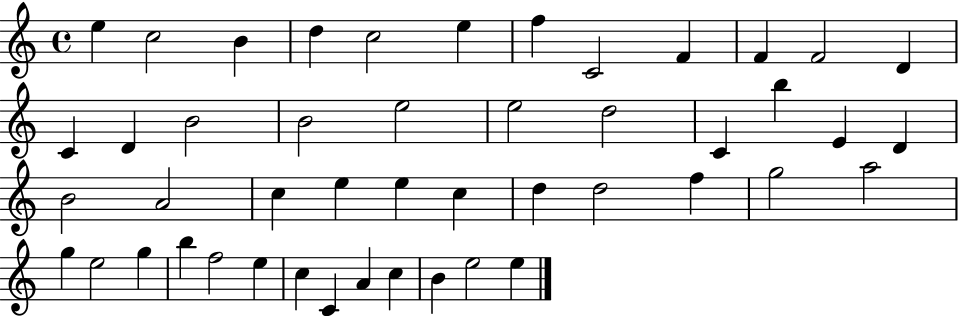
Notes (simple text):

E5/q C5/h B4/q D5/q C5/h E5/q F5/q C4/h F4/q F4/q F4/h D4/q C4/q D4/q B4/h B4/h E5/h E5/h D5/h C4/q B5/q E4/q D4/q B4/h A4/h C5/q E5/q E5/q C5/q D5/q D5/h F5/q G5/h A5/h G5/q E5/h G5/q B5/q F5/h E5/q C5/q C4/q A4/q C5/q B4/q E5/h E5/q